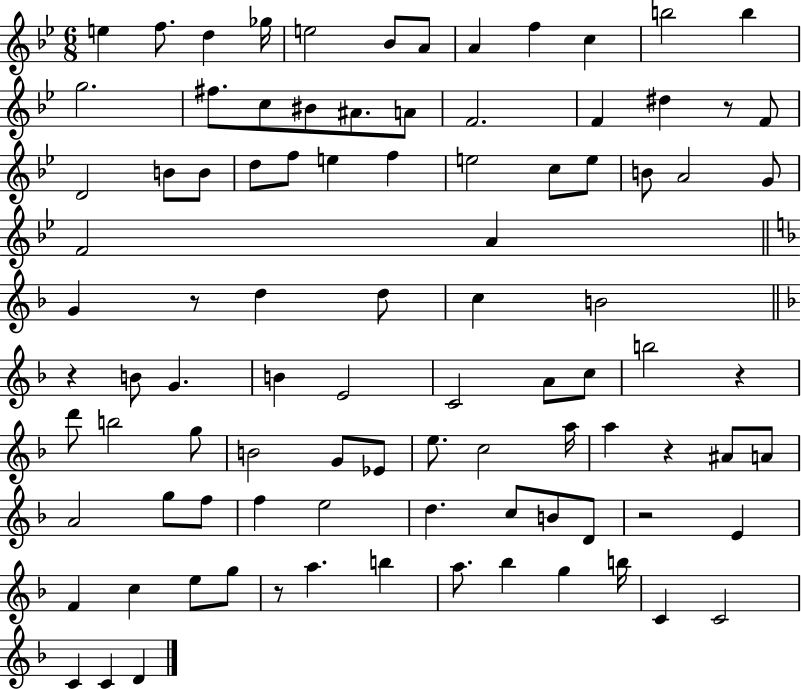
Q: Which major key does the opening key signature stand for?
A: Bb major